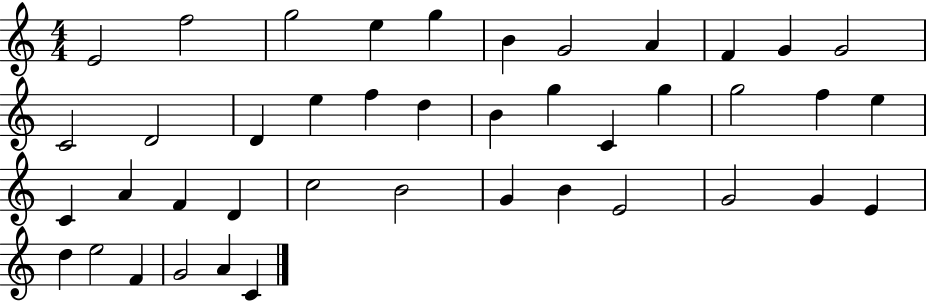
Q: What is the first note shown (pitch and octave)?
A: E4